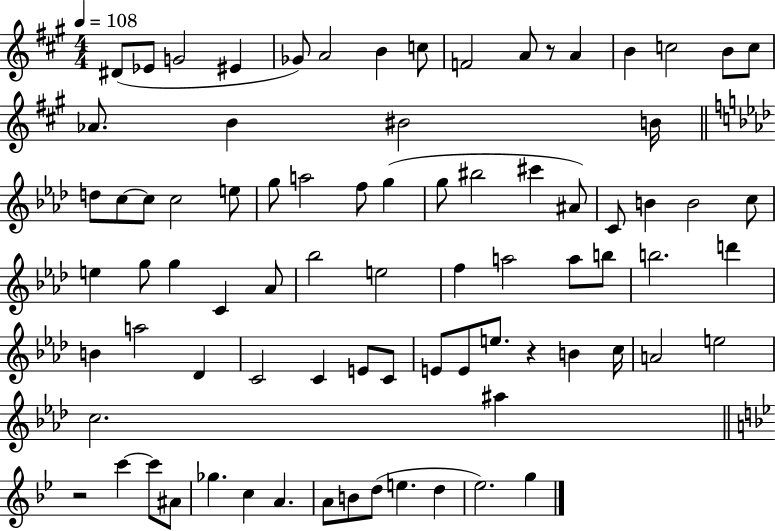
{
  \clef treble
  \numericTimeSignature
  \time 4/4
  \key a \major
  \tempo 4 = 108
  dis'8( ees'8 g'2 eis'4 | ges'8) a'2 b'4 c''8 | f'2 a'8 r8 a'4 | b'4 c''2 b'8 c''8 | \break aes'8. b'4 bis'2 b'16 | \bar "||" \break \key f \minor d''8 c''8~ c''8 c''2 e''8 | g''8 a''2 f''8 g''4( | g''8 bis''2 cis'''4 ais'8) | c'8 b'4 b'2 c''8 | \break e''4 g''8 g''4 c'4 aes'8 | bes''2 e''2 | f''4 a''2 a''8 b''8 | b''2. d'''4 | \break b'4 a''2 des'4 | c'2 c'4 e'8 c'8 | e'8 e'8 e''8. r4 b'4 c''16 | a'2 e''2 | \break c''2. ais''4 | \bar "||" \break \key bes \major r2 c'''4~ c'''8 ais'8 | ges''4. c''4 a'4. | a'8 b'8 d''8( e''4. d''4 | ees''2.) g''4 | \break \bar "|."
}